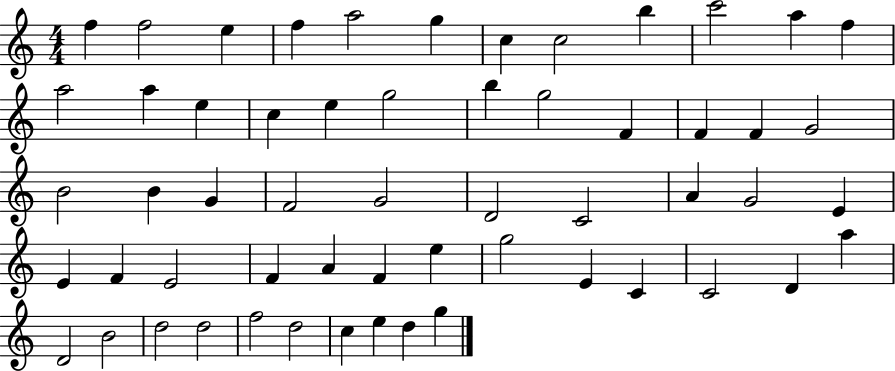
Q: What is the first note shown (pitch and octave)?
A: F5